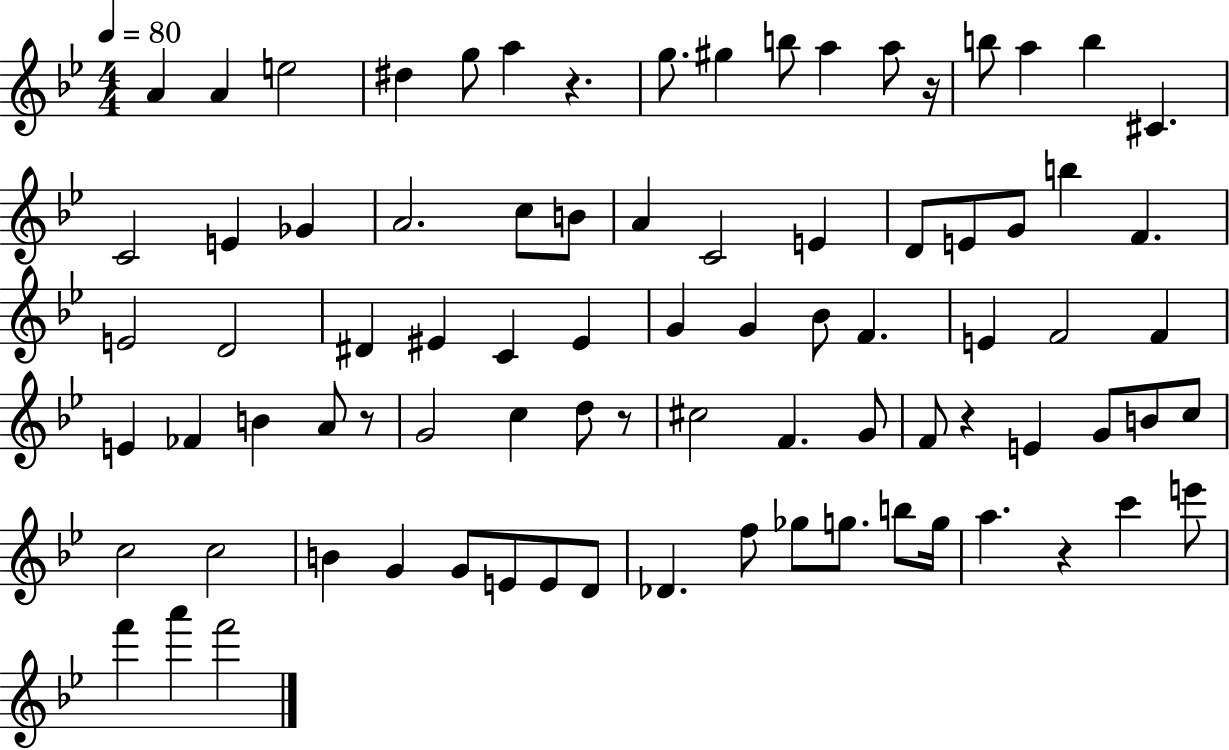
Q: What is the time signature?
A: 4/4